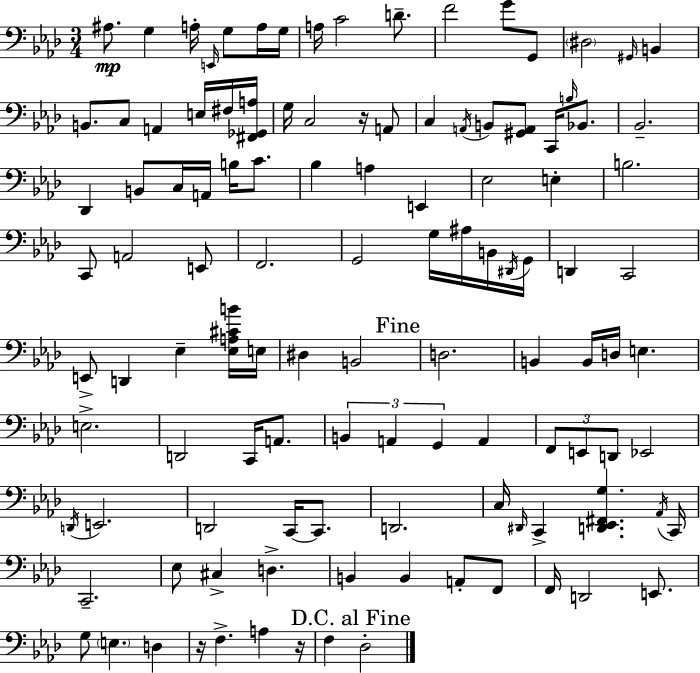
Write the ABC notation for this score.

X:1
T:
M:3/4
L:1/8
K:Ab clef=bass
!mp!^A,3/2 G,2 .=A,/2 {=E,,/2} G, =A,/2 G,/2 | =A,/2 C4 !tenuto!=D3/2 | F4 G G,, | ^D,4 {^G,,/2} =B,,2 |
=B,,3/2 C, =A,,2 =E,/2 ^F,/2 [^F,,_G,,=A,]/2 | G,/2 C,4 z/2 =A,, | C,2 {/=A,,/2} =B,, [^G,,=A,,] C,,/2 {=B,/2} _B,,3/2 | !tenuto!B,,6 |
D,,2 =B,, C,/2 =A,,/2 =B,/2 C3/2 | B,2 =A,2 =E,,2 | E,4 .=E,2 | =B,6 |
C,, =A,,4 =E,, | F,,6 | G,,4 G,/2 ^A,/2 =B,,/2 {/^D,,/2} G,,/2 | =D,,2 C,,4 |
!accent!=E,, =D,,2 !tenuto!_E,2 [_E,=A,^C=B]/2 =E,/2 | ^D,2 =B,,4 "^Fine"| =D,6 | =B,,2 =B,,/2 =D,/2 =E,3 |
!accent!=E,6 | =D,,4 C,,/2 =A,,3/2 | (3=B,,2 =A,,2 G,,2 =A,,2 | (3F,, =E,, =D,, _E,,4 |
{/=D,,/2} =E,,6 | =D,,4 C,,/2- C,,3/2 | =D,,6 | C,/2 {^D,,/2} !accent!C,,2 [=D,,E,,^F,,G,]3 {/A,,/2} C,,/2 |
!tenuto!C,,6 | E, !accent!^C,2 !accent!=D,3 | =B,,2 =B,,2 .=A,, F,, | F,,/2 =D,,4 =E,,3/2 |
G, =E,3 =D,2 | z/2 !accent!F,3 =A,2 z/2 | F,2 .D,4 "^D.C. al Fine"|]